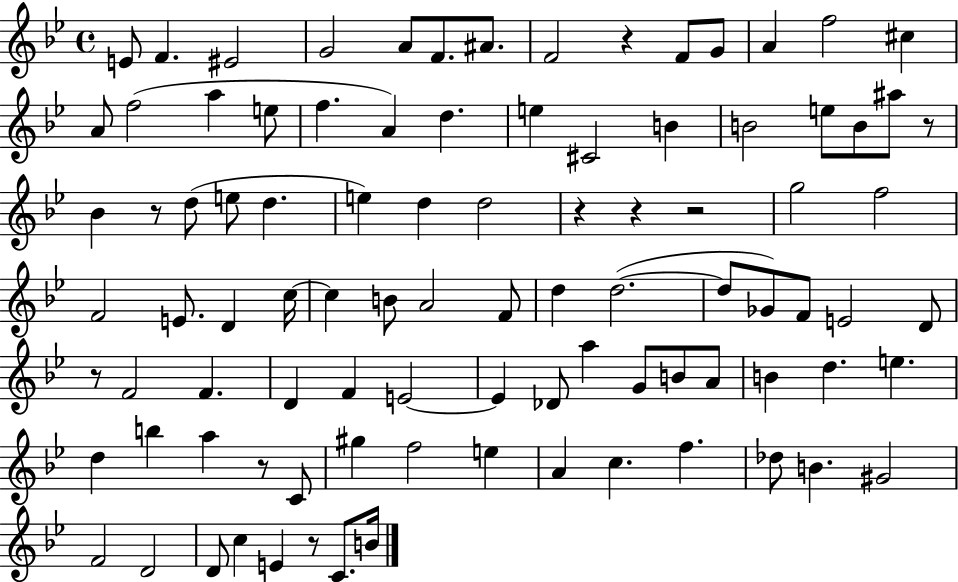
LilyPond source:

{
  \clef treble
  \time 4/4
  \defaultTimeSignature
  \key bes \major
  e'8 f'4. eis'2 | g'2 a'8 f'8. ais'8. | f'2 r4 f'8 g'8 | a'4 f''2 cis''4 | \break a'8 f''2( a''4 e''8 | f''4. a'4) d''4. | e''4 cis'2 b'4 | b'2 e''8 b'8 ais''8 r8 | \break bes'4 r8 d''8( e''8 d''4. | e''4) d''4 d''2 | r4 r4 r2 | g''2 f''2 | \break f'2 e'8. d'4 c''16~ | c''4 b'8 a'2 f'8 | d''4 d''2.~( | d''8 ges'8) f'8 e'2 d'8 | \break r8 f'2 f'4. | d'4 f'4 e'2~ | e'4 des'8 a''4 g'8 b'8 a'8 | b'4 d''4. e''4. | \break d''4 b''4 a''4 r8 c'8 | gis''4 f''2 e''4 | a'4 c''4. f''4. | des''8 b'4. gis'2 | \break f'2 d'2 | d'8 c''4 e'4 r8 c'8. b'16 | \bar "|."
}